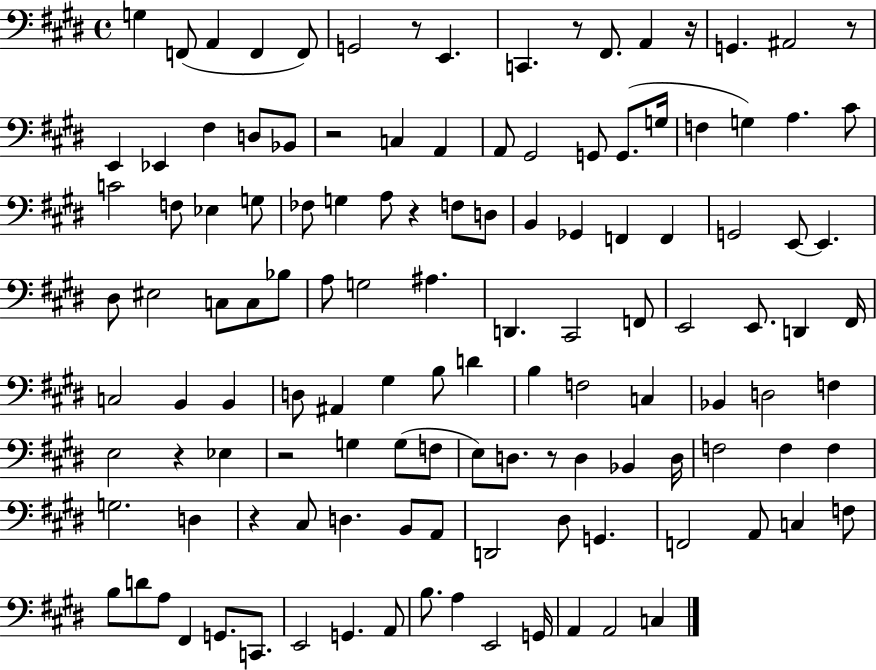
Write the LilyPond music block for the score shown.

{
  \clef bass
  \time 4/4
  \defaultTimeSignature
  \key e \major
  g4 f,8( a,4 f,4 f,8) | g,2 r8 e,4. | c,4. r8 fis,8. a,4 r16 | g,4. ais,2 r8 | \break e,4 ees,4 fis4 d8 bes,8 | r2 c4 a,4 | a,8 gis,2 g,8 g,8.( g16 | f4 g4) a4. cis'8 | \break c'2 f8 ees4 g8 | fes8 g4 a8 r4 f8 d8 | b,4 ges,4 f,4 f,4 | g,2 e,8~ e,4. | \break dis8 eis2 c8 c8 bes8 | a8 g2 ais4. | d,4. cis,2 f,8 | e,2 e,8. d,4 fis,16 | \break c2 b,4 b,4 | d8 ais,4 gis4 b8 d'4 | b4 f2 c4 | bes,4 d2 f4 | \break e2 r4 ees4 | r2 g4 g8( f8 | e8) d8. r8 d4 bes,4 d16 | f2 f4 f4 | \break g2. d4 | r4 cis8 d4. b,8 a,8 | d,2 dis8 g,4. | f,2 a,8 c4 f8 | \break b8 d'8 a8 fis,4 g,8. c,8. | e,2 g,4. a,8 | b8. a4 e,2 g,16 | a,4 a,2 c4 | \break \bar "|."
}